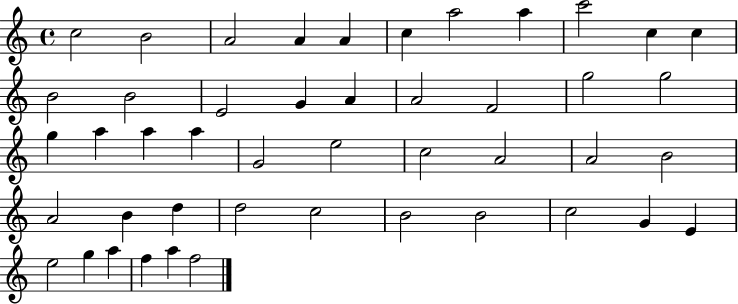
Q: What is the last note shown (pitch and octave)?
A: F5